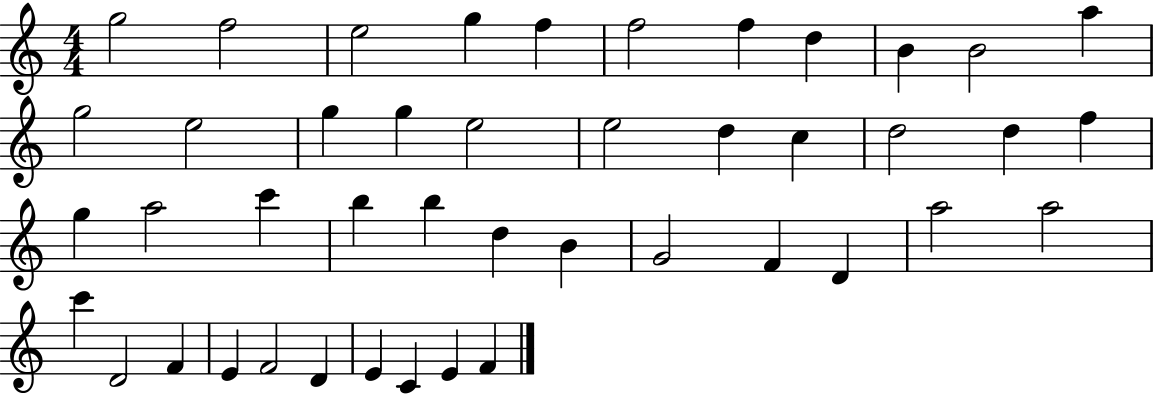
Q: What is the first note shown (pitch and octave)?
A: G5